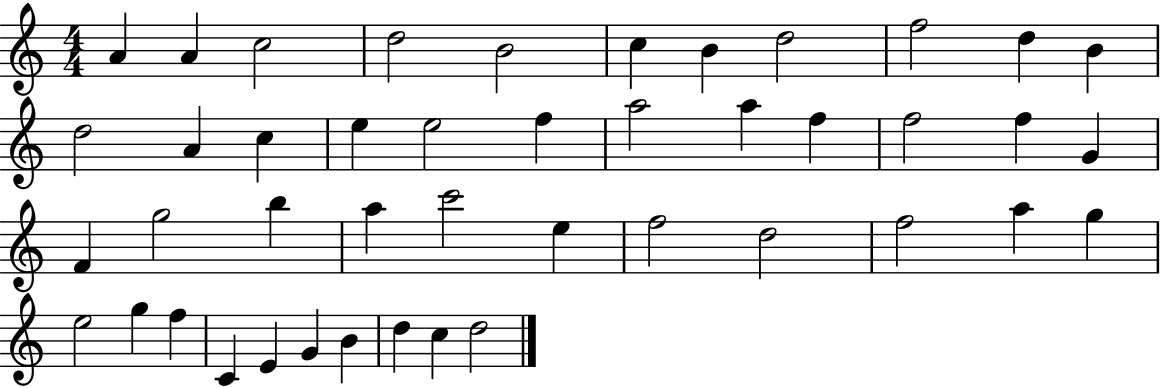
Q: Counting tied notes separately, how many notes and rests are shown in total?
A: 44